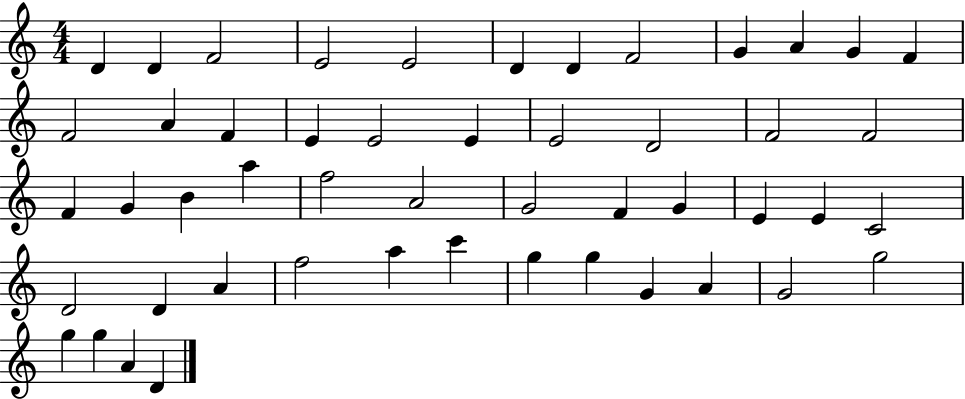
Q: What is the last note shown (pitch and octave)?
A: D4